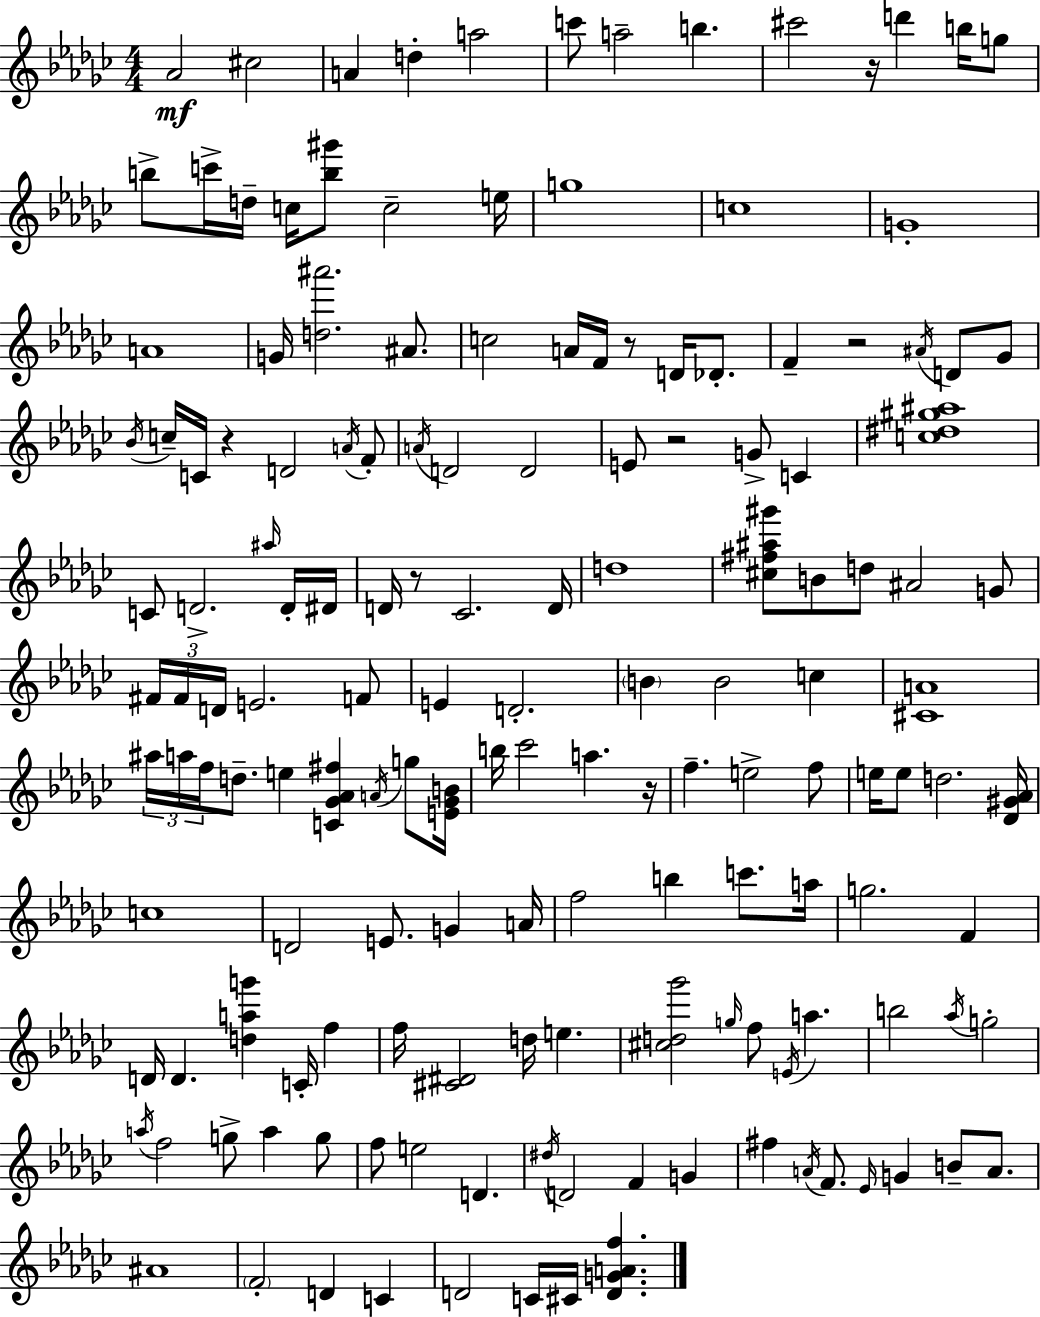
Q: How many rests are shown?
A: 7